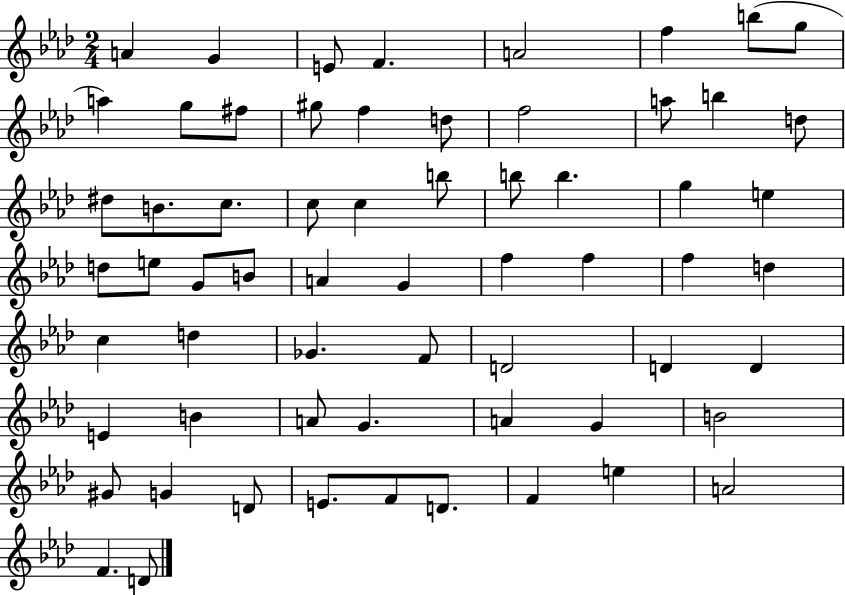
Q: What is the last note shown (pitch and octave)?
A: D4